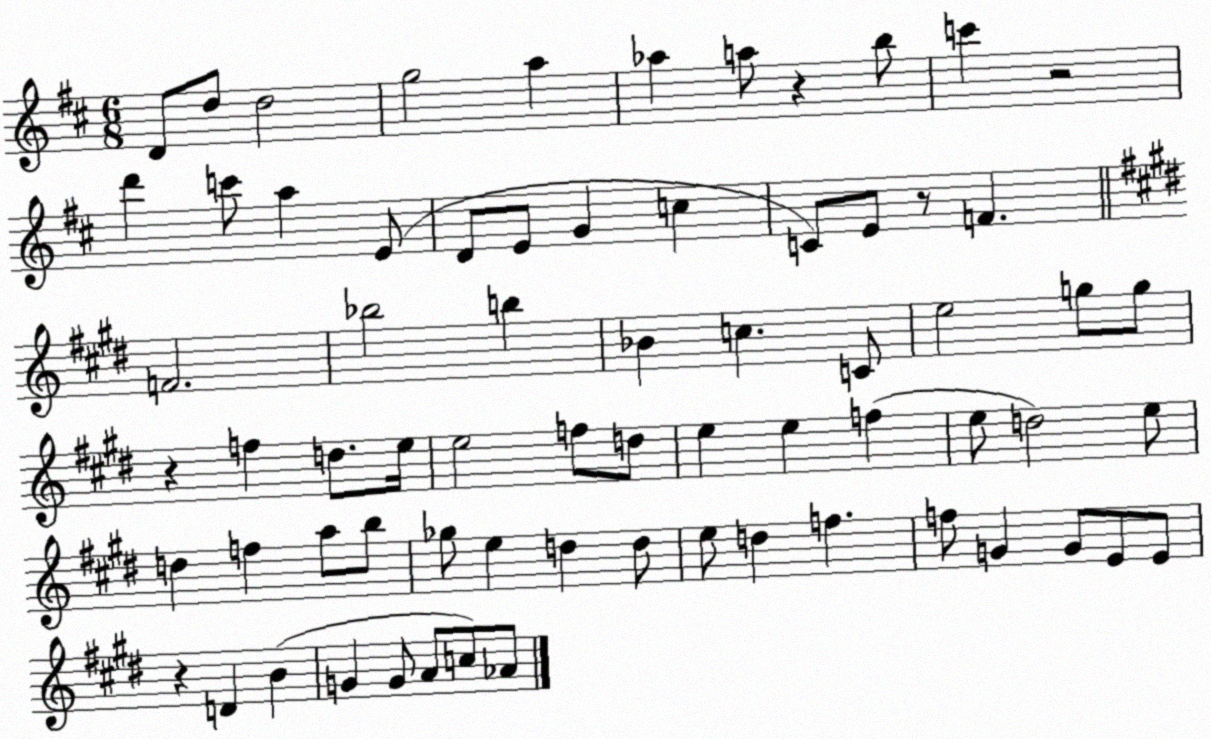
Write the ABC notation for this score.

X:1
T:
M:6/8
L:1/8
K:D
D d d4 | g4 a2 | _a2 =a z2 b | =c'2 z4 |
d'2 =c' a2 (E | D E G2 =c2 | =C) E z =F3 ||
K:E
=F6 | _b4 =b2 | _B2 =c3 =C | e4 =g =g |
z2 =f2 =d3/2 e/2 | e4 =f =d | e2 e2 (=f2 | e =d4) e |
=d2 =f2 a b | _g e2 =d2 =d | e =d2 =f3 | =f =G2 =G E E |
z2 =D2 (B2 | =G2 =G A =c) _A |]